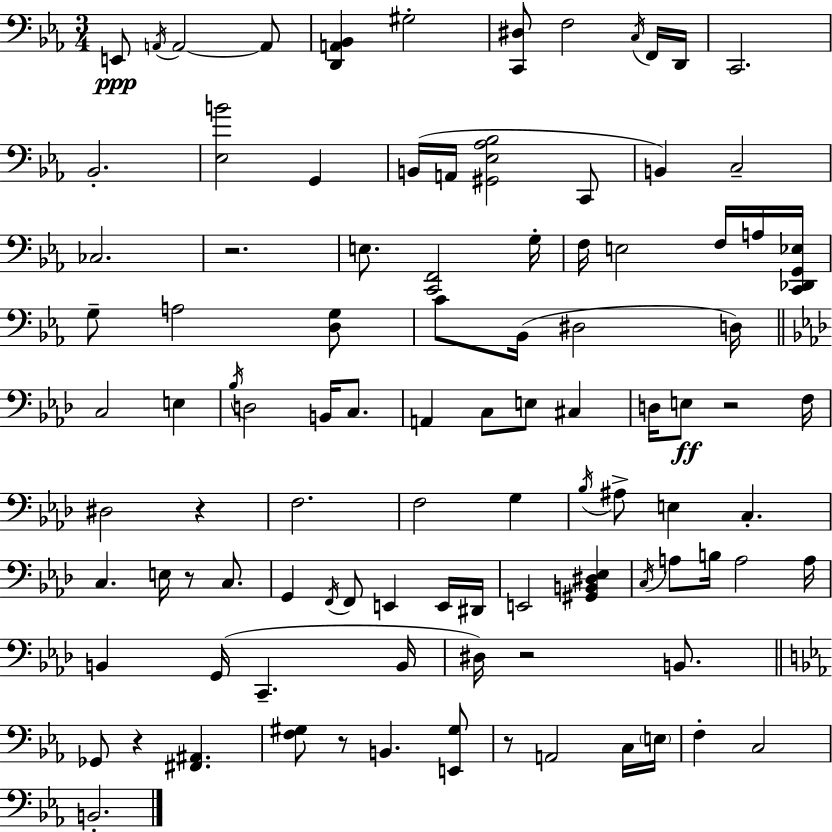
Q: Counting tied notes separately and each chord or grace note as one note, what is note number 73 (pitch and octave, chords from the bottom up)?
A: A3